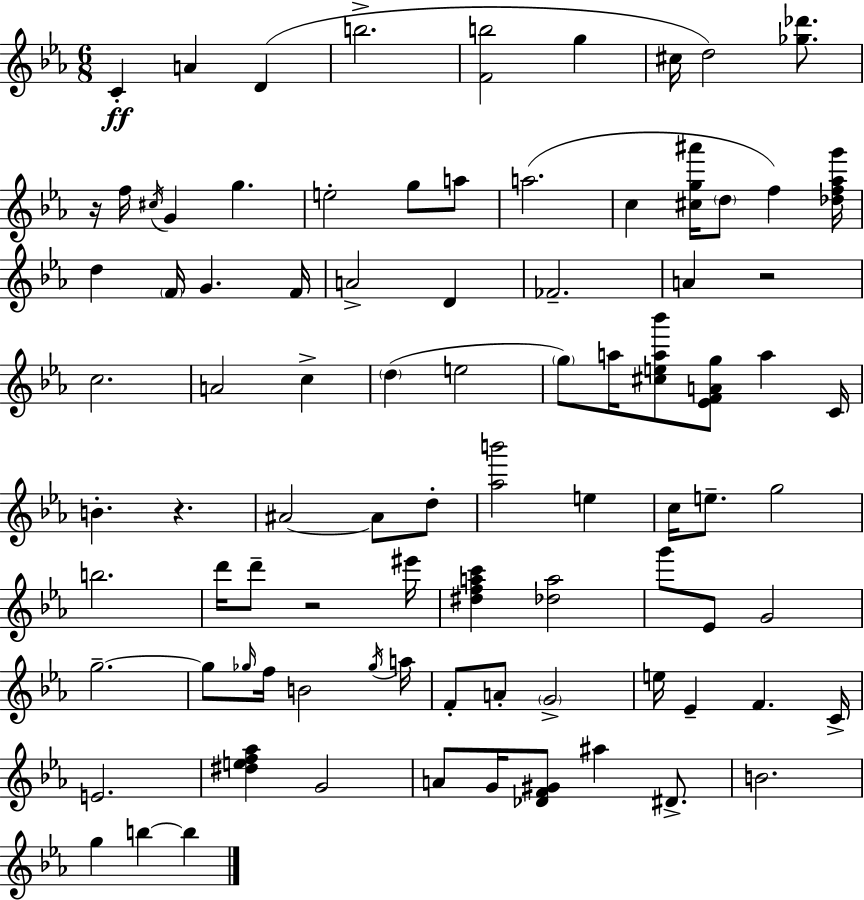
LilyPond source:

{
  \clef treble
  \numericTimeSignature
  \time 6/8
  \key ees \major
  c'4-.\ff a'4 d'4( | b''2.-> | <f' b''>2 g''4 | cis''16 d''2) <ges'' des'''>8. | \break r16 f''16 \acciaccatura { cis''16 } g'4 g''4. | e''2-. g''8 a''8 | a''2.( | c''4 <cis'' g'' ais'''>16 \parenthesize d''8 f''4) <des'' f'' aes'' g'''>16 | \break d''4 \parenthesize f'16 g'4. f'16 | a'2-> d'4 | fes'2.-- | a'4 r2 | \break c''2. | a'2 c''4-> | \parenthesize d''4( e''2 | \parenthesize g''8) a''16 <cis'' e'' a'' bes'''>8 <ees' f' a' g''>8 a''4 c'16 | \break b'4.-. r4. | ais'2~ ais'8 d''8-. | <aes'' b'''>2 e''4 | c''16 e''8.-- g''2 | \break b''2. | d'''16 d'''8-- r2 eis'''16 | <dis'' f'' a'' c'''>4 <des'' a''>2 | g'''8 ees'8 g'2 | \break g''2.--~ | g''8 \grace { ges''16 } f''16 b'2 \acciaccatura { ges''16 } a''16 | f'8-. a'8-. \parenthesize g'2-> | e''16 ees'4-- f'4. c'16-> | \break e'2. | <dis'' e'' f'' aes''>4 g'2 | a'8 g'16 <des' f' gis'>8 ais''4 dis'8.-> | b'2. | \break g''4 b''4~ b''4 | \bar "|."
}